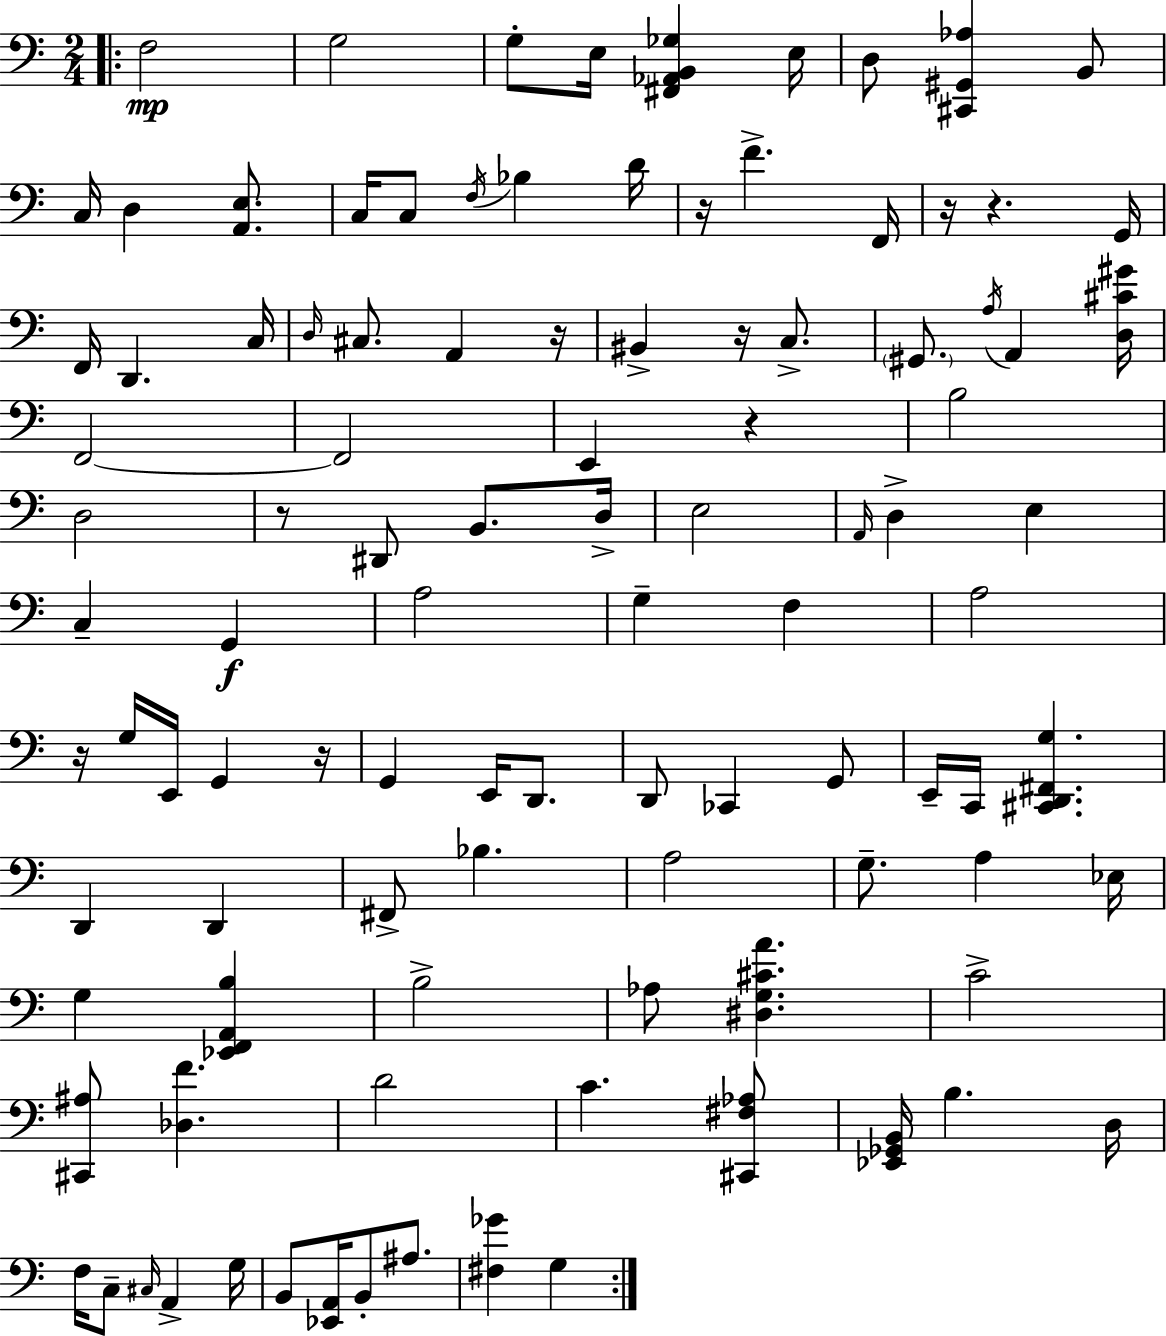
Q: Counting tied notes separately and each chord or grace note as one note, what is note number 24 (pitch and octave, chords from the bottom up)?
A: D3